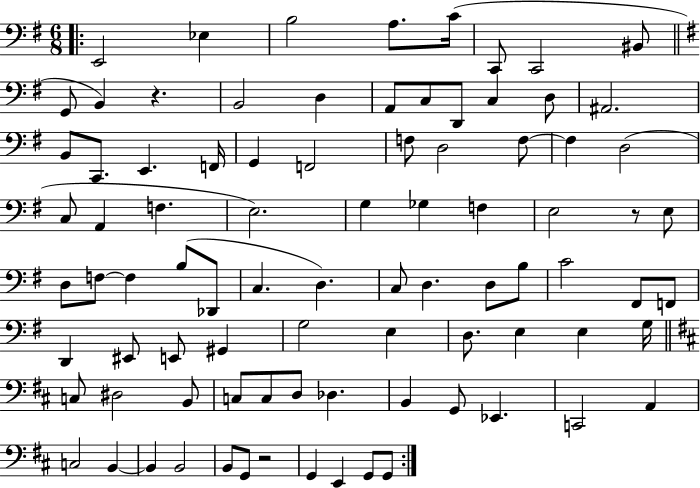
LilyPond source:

{
  \clef bass
  \numericTimeSignature
  \time 6/8
  \key g \major
  \repeat volta 2 { \bar ".|:" e,2 ees4 | b2 a8. c'16( | c,8 c,2 bis,8 | \bar "||" \break \key g \major g,8 b,4) r4. | b,2 d4 | a,8 c8 d,8 c4 d8 | ais,2. | \break b,8 c,8. e,4. f,16 | g,4 f,2 | f8 d2 f8~ | f4 d2( | \break c8 a,4 f4. | e2.) | g4 ges4 f4 | e2 r8 e8 | \break d8 f8~ f4 b8( des,8 | c4. d4.) | c8 d4. d8 b8 | c'2 fis,8 f,8 | \break d,4 eis,8 e,8 gis,4 | g2 e4 | d8. e4 e4 g16 | \bar "||" \break \key d \major c8 dis2 b,8 | c8 c8 d8 des4. | b,4 g,8 ees,4. | c,2 a,4 | \break c2 b,4~ | b,4 b,2 | b,8 g,8 r2 | g,4 e,4 g,8 g,8 | \break }
}